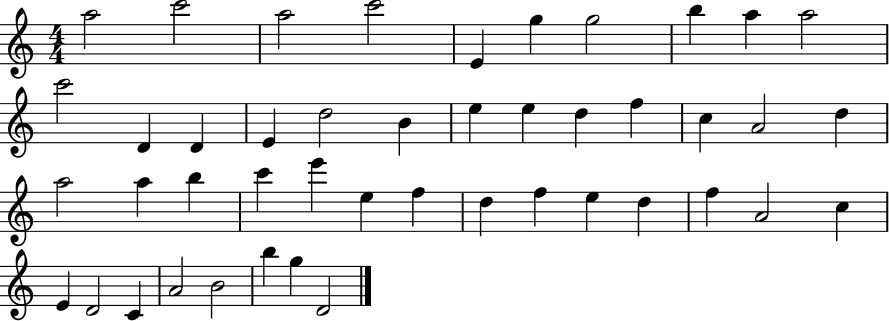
X:1
T:
M:4/4
L:1/8
K:C
a4 c'4 | a4 c'4 | E2 g2 g4 | b2 a2 a4 |
c'4 D2 D2 | E2 d4 B2 | e2 e2 d2 f2 | c2 A4 d2 |
a4 a2 b2 | c'2 e'2 e2 f2 | d2 f2 e2 d2 | f2 A4 c2 |
E2 D4 C2 | A4 B4 | b2 g2 D4 |]